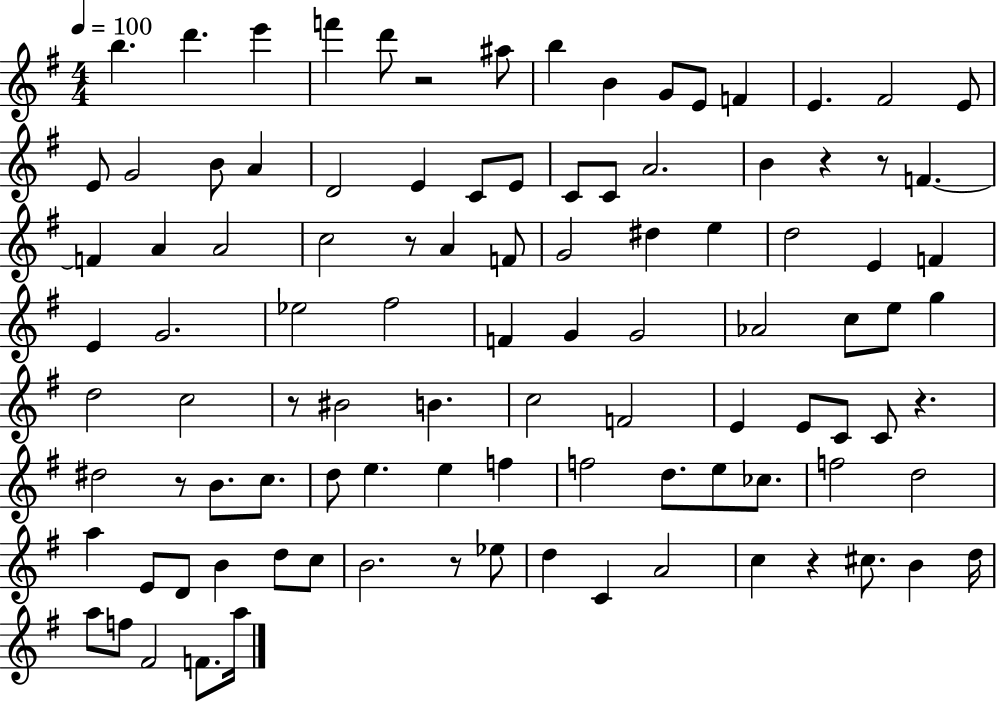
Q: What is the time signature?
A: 4/4